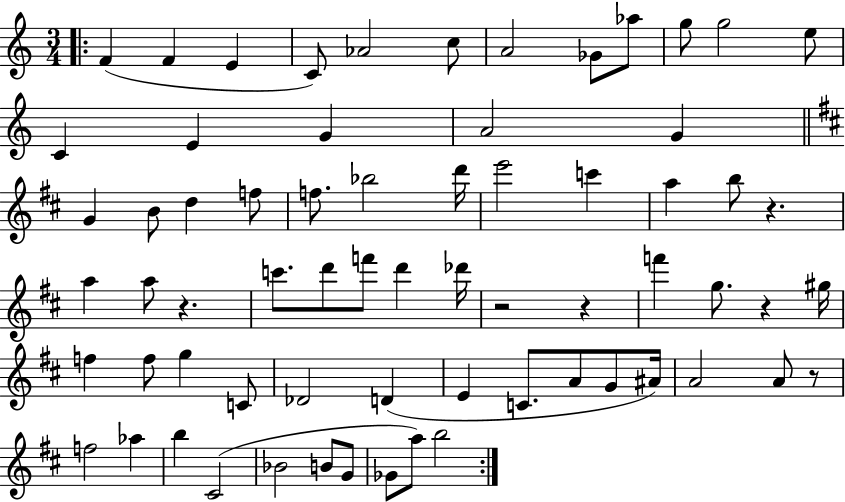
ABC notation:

X:1
T:
M:3/4
L:1/8
K:C
|: (F2 F2 E2 | C) _A4 c | A4 _G _a | g g4 e |
C2 E2 G2 | A4 G2 ||
K:D
G2 B d2 =f | =f3/2 _b4 d'/2 | e'4 =c'2 | a2 b z3 |
a2 a z3 | =c'3/2 d' =f' d'2 _d'/2 | z4 z2 | =f'2 g3/2 z2 ^g/2 |
=f2 =f g2 =C | _D4 (=D2 | E2 =C3/2 A G ^A/2) | A4 A z |
=f4 _a2 | b2 (C4 | _B4 =B G | _G a) b4 :|